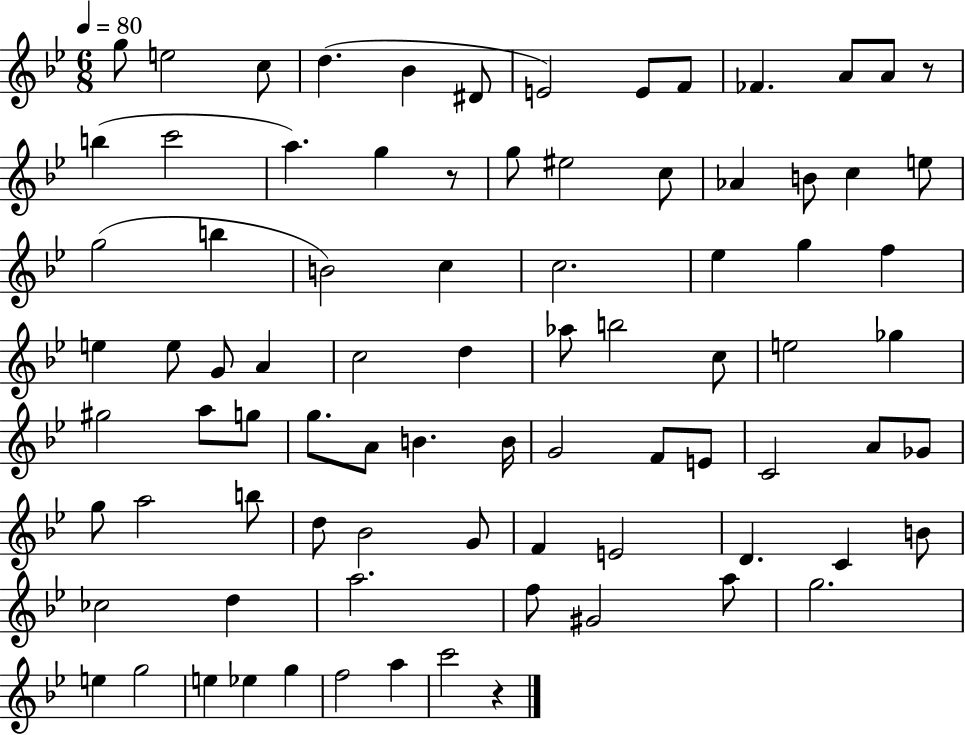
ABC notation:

X:1
T:
M:6/8
L:1/8
Q:1/4=80
K:Bb
g =e4 c | (d3 B2 ^D | =E4) =E F | _F3 A A z |
(=b2 c'4 | a3) g2 z | g ^e4 c | _A2 =B c2 =e |
(g4 =b2 | =B4) c2 | c6 | e2 g2 f2 |
=e2 =e G A2 | c4 d2 | _a =b4 c | =e4 _g2 |
^g4 a =g | g3/2 A =B3 =B/2 | G4 F =E | C4 A _G |
g a4 =b | d B4 G | F2 =E4 | D3 C2 =B |
_c4 d2 | a6 | f ^G4 a | g6 |
=e2 g4 | =e2 _e2 g2 | f4 a2 | c'4 z2 |]